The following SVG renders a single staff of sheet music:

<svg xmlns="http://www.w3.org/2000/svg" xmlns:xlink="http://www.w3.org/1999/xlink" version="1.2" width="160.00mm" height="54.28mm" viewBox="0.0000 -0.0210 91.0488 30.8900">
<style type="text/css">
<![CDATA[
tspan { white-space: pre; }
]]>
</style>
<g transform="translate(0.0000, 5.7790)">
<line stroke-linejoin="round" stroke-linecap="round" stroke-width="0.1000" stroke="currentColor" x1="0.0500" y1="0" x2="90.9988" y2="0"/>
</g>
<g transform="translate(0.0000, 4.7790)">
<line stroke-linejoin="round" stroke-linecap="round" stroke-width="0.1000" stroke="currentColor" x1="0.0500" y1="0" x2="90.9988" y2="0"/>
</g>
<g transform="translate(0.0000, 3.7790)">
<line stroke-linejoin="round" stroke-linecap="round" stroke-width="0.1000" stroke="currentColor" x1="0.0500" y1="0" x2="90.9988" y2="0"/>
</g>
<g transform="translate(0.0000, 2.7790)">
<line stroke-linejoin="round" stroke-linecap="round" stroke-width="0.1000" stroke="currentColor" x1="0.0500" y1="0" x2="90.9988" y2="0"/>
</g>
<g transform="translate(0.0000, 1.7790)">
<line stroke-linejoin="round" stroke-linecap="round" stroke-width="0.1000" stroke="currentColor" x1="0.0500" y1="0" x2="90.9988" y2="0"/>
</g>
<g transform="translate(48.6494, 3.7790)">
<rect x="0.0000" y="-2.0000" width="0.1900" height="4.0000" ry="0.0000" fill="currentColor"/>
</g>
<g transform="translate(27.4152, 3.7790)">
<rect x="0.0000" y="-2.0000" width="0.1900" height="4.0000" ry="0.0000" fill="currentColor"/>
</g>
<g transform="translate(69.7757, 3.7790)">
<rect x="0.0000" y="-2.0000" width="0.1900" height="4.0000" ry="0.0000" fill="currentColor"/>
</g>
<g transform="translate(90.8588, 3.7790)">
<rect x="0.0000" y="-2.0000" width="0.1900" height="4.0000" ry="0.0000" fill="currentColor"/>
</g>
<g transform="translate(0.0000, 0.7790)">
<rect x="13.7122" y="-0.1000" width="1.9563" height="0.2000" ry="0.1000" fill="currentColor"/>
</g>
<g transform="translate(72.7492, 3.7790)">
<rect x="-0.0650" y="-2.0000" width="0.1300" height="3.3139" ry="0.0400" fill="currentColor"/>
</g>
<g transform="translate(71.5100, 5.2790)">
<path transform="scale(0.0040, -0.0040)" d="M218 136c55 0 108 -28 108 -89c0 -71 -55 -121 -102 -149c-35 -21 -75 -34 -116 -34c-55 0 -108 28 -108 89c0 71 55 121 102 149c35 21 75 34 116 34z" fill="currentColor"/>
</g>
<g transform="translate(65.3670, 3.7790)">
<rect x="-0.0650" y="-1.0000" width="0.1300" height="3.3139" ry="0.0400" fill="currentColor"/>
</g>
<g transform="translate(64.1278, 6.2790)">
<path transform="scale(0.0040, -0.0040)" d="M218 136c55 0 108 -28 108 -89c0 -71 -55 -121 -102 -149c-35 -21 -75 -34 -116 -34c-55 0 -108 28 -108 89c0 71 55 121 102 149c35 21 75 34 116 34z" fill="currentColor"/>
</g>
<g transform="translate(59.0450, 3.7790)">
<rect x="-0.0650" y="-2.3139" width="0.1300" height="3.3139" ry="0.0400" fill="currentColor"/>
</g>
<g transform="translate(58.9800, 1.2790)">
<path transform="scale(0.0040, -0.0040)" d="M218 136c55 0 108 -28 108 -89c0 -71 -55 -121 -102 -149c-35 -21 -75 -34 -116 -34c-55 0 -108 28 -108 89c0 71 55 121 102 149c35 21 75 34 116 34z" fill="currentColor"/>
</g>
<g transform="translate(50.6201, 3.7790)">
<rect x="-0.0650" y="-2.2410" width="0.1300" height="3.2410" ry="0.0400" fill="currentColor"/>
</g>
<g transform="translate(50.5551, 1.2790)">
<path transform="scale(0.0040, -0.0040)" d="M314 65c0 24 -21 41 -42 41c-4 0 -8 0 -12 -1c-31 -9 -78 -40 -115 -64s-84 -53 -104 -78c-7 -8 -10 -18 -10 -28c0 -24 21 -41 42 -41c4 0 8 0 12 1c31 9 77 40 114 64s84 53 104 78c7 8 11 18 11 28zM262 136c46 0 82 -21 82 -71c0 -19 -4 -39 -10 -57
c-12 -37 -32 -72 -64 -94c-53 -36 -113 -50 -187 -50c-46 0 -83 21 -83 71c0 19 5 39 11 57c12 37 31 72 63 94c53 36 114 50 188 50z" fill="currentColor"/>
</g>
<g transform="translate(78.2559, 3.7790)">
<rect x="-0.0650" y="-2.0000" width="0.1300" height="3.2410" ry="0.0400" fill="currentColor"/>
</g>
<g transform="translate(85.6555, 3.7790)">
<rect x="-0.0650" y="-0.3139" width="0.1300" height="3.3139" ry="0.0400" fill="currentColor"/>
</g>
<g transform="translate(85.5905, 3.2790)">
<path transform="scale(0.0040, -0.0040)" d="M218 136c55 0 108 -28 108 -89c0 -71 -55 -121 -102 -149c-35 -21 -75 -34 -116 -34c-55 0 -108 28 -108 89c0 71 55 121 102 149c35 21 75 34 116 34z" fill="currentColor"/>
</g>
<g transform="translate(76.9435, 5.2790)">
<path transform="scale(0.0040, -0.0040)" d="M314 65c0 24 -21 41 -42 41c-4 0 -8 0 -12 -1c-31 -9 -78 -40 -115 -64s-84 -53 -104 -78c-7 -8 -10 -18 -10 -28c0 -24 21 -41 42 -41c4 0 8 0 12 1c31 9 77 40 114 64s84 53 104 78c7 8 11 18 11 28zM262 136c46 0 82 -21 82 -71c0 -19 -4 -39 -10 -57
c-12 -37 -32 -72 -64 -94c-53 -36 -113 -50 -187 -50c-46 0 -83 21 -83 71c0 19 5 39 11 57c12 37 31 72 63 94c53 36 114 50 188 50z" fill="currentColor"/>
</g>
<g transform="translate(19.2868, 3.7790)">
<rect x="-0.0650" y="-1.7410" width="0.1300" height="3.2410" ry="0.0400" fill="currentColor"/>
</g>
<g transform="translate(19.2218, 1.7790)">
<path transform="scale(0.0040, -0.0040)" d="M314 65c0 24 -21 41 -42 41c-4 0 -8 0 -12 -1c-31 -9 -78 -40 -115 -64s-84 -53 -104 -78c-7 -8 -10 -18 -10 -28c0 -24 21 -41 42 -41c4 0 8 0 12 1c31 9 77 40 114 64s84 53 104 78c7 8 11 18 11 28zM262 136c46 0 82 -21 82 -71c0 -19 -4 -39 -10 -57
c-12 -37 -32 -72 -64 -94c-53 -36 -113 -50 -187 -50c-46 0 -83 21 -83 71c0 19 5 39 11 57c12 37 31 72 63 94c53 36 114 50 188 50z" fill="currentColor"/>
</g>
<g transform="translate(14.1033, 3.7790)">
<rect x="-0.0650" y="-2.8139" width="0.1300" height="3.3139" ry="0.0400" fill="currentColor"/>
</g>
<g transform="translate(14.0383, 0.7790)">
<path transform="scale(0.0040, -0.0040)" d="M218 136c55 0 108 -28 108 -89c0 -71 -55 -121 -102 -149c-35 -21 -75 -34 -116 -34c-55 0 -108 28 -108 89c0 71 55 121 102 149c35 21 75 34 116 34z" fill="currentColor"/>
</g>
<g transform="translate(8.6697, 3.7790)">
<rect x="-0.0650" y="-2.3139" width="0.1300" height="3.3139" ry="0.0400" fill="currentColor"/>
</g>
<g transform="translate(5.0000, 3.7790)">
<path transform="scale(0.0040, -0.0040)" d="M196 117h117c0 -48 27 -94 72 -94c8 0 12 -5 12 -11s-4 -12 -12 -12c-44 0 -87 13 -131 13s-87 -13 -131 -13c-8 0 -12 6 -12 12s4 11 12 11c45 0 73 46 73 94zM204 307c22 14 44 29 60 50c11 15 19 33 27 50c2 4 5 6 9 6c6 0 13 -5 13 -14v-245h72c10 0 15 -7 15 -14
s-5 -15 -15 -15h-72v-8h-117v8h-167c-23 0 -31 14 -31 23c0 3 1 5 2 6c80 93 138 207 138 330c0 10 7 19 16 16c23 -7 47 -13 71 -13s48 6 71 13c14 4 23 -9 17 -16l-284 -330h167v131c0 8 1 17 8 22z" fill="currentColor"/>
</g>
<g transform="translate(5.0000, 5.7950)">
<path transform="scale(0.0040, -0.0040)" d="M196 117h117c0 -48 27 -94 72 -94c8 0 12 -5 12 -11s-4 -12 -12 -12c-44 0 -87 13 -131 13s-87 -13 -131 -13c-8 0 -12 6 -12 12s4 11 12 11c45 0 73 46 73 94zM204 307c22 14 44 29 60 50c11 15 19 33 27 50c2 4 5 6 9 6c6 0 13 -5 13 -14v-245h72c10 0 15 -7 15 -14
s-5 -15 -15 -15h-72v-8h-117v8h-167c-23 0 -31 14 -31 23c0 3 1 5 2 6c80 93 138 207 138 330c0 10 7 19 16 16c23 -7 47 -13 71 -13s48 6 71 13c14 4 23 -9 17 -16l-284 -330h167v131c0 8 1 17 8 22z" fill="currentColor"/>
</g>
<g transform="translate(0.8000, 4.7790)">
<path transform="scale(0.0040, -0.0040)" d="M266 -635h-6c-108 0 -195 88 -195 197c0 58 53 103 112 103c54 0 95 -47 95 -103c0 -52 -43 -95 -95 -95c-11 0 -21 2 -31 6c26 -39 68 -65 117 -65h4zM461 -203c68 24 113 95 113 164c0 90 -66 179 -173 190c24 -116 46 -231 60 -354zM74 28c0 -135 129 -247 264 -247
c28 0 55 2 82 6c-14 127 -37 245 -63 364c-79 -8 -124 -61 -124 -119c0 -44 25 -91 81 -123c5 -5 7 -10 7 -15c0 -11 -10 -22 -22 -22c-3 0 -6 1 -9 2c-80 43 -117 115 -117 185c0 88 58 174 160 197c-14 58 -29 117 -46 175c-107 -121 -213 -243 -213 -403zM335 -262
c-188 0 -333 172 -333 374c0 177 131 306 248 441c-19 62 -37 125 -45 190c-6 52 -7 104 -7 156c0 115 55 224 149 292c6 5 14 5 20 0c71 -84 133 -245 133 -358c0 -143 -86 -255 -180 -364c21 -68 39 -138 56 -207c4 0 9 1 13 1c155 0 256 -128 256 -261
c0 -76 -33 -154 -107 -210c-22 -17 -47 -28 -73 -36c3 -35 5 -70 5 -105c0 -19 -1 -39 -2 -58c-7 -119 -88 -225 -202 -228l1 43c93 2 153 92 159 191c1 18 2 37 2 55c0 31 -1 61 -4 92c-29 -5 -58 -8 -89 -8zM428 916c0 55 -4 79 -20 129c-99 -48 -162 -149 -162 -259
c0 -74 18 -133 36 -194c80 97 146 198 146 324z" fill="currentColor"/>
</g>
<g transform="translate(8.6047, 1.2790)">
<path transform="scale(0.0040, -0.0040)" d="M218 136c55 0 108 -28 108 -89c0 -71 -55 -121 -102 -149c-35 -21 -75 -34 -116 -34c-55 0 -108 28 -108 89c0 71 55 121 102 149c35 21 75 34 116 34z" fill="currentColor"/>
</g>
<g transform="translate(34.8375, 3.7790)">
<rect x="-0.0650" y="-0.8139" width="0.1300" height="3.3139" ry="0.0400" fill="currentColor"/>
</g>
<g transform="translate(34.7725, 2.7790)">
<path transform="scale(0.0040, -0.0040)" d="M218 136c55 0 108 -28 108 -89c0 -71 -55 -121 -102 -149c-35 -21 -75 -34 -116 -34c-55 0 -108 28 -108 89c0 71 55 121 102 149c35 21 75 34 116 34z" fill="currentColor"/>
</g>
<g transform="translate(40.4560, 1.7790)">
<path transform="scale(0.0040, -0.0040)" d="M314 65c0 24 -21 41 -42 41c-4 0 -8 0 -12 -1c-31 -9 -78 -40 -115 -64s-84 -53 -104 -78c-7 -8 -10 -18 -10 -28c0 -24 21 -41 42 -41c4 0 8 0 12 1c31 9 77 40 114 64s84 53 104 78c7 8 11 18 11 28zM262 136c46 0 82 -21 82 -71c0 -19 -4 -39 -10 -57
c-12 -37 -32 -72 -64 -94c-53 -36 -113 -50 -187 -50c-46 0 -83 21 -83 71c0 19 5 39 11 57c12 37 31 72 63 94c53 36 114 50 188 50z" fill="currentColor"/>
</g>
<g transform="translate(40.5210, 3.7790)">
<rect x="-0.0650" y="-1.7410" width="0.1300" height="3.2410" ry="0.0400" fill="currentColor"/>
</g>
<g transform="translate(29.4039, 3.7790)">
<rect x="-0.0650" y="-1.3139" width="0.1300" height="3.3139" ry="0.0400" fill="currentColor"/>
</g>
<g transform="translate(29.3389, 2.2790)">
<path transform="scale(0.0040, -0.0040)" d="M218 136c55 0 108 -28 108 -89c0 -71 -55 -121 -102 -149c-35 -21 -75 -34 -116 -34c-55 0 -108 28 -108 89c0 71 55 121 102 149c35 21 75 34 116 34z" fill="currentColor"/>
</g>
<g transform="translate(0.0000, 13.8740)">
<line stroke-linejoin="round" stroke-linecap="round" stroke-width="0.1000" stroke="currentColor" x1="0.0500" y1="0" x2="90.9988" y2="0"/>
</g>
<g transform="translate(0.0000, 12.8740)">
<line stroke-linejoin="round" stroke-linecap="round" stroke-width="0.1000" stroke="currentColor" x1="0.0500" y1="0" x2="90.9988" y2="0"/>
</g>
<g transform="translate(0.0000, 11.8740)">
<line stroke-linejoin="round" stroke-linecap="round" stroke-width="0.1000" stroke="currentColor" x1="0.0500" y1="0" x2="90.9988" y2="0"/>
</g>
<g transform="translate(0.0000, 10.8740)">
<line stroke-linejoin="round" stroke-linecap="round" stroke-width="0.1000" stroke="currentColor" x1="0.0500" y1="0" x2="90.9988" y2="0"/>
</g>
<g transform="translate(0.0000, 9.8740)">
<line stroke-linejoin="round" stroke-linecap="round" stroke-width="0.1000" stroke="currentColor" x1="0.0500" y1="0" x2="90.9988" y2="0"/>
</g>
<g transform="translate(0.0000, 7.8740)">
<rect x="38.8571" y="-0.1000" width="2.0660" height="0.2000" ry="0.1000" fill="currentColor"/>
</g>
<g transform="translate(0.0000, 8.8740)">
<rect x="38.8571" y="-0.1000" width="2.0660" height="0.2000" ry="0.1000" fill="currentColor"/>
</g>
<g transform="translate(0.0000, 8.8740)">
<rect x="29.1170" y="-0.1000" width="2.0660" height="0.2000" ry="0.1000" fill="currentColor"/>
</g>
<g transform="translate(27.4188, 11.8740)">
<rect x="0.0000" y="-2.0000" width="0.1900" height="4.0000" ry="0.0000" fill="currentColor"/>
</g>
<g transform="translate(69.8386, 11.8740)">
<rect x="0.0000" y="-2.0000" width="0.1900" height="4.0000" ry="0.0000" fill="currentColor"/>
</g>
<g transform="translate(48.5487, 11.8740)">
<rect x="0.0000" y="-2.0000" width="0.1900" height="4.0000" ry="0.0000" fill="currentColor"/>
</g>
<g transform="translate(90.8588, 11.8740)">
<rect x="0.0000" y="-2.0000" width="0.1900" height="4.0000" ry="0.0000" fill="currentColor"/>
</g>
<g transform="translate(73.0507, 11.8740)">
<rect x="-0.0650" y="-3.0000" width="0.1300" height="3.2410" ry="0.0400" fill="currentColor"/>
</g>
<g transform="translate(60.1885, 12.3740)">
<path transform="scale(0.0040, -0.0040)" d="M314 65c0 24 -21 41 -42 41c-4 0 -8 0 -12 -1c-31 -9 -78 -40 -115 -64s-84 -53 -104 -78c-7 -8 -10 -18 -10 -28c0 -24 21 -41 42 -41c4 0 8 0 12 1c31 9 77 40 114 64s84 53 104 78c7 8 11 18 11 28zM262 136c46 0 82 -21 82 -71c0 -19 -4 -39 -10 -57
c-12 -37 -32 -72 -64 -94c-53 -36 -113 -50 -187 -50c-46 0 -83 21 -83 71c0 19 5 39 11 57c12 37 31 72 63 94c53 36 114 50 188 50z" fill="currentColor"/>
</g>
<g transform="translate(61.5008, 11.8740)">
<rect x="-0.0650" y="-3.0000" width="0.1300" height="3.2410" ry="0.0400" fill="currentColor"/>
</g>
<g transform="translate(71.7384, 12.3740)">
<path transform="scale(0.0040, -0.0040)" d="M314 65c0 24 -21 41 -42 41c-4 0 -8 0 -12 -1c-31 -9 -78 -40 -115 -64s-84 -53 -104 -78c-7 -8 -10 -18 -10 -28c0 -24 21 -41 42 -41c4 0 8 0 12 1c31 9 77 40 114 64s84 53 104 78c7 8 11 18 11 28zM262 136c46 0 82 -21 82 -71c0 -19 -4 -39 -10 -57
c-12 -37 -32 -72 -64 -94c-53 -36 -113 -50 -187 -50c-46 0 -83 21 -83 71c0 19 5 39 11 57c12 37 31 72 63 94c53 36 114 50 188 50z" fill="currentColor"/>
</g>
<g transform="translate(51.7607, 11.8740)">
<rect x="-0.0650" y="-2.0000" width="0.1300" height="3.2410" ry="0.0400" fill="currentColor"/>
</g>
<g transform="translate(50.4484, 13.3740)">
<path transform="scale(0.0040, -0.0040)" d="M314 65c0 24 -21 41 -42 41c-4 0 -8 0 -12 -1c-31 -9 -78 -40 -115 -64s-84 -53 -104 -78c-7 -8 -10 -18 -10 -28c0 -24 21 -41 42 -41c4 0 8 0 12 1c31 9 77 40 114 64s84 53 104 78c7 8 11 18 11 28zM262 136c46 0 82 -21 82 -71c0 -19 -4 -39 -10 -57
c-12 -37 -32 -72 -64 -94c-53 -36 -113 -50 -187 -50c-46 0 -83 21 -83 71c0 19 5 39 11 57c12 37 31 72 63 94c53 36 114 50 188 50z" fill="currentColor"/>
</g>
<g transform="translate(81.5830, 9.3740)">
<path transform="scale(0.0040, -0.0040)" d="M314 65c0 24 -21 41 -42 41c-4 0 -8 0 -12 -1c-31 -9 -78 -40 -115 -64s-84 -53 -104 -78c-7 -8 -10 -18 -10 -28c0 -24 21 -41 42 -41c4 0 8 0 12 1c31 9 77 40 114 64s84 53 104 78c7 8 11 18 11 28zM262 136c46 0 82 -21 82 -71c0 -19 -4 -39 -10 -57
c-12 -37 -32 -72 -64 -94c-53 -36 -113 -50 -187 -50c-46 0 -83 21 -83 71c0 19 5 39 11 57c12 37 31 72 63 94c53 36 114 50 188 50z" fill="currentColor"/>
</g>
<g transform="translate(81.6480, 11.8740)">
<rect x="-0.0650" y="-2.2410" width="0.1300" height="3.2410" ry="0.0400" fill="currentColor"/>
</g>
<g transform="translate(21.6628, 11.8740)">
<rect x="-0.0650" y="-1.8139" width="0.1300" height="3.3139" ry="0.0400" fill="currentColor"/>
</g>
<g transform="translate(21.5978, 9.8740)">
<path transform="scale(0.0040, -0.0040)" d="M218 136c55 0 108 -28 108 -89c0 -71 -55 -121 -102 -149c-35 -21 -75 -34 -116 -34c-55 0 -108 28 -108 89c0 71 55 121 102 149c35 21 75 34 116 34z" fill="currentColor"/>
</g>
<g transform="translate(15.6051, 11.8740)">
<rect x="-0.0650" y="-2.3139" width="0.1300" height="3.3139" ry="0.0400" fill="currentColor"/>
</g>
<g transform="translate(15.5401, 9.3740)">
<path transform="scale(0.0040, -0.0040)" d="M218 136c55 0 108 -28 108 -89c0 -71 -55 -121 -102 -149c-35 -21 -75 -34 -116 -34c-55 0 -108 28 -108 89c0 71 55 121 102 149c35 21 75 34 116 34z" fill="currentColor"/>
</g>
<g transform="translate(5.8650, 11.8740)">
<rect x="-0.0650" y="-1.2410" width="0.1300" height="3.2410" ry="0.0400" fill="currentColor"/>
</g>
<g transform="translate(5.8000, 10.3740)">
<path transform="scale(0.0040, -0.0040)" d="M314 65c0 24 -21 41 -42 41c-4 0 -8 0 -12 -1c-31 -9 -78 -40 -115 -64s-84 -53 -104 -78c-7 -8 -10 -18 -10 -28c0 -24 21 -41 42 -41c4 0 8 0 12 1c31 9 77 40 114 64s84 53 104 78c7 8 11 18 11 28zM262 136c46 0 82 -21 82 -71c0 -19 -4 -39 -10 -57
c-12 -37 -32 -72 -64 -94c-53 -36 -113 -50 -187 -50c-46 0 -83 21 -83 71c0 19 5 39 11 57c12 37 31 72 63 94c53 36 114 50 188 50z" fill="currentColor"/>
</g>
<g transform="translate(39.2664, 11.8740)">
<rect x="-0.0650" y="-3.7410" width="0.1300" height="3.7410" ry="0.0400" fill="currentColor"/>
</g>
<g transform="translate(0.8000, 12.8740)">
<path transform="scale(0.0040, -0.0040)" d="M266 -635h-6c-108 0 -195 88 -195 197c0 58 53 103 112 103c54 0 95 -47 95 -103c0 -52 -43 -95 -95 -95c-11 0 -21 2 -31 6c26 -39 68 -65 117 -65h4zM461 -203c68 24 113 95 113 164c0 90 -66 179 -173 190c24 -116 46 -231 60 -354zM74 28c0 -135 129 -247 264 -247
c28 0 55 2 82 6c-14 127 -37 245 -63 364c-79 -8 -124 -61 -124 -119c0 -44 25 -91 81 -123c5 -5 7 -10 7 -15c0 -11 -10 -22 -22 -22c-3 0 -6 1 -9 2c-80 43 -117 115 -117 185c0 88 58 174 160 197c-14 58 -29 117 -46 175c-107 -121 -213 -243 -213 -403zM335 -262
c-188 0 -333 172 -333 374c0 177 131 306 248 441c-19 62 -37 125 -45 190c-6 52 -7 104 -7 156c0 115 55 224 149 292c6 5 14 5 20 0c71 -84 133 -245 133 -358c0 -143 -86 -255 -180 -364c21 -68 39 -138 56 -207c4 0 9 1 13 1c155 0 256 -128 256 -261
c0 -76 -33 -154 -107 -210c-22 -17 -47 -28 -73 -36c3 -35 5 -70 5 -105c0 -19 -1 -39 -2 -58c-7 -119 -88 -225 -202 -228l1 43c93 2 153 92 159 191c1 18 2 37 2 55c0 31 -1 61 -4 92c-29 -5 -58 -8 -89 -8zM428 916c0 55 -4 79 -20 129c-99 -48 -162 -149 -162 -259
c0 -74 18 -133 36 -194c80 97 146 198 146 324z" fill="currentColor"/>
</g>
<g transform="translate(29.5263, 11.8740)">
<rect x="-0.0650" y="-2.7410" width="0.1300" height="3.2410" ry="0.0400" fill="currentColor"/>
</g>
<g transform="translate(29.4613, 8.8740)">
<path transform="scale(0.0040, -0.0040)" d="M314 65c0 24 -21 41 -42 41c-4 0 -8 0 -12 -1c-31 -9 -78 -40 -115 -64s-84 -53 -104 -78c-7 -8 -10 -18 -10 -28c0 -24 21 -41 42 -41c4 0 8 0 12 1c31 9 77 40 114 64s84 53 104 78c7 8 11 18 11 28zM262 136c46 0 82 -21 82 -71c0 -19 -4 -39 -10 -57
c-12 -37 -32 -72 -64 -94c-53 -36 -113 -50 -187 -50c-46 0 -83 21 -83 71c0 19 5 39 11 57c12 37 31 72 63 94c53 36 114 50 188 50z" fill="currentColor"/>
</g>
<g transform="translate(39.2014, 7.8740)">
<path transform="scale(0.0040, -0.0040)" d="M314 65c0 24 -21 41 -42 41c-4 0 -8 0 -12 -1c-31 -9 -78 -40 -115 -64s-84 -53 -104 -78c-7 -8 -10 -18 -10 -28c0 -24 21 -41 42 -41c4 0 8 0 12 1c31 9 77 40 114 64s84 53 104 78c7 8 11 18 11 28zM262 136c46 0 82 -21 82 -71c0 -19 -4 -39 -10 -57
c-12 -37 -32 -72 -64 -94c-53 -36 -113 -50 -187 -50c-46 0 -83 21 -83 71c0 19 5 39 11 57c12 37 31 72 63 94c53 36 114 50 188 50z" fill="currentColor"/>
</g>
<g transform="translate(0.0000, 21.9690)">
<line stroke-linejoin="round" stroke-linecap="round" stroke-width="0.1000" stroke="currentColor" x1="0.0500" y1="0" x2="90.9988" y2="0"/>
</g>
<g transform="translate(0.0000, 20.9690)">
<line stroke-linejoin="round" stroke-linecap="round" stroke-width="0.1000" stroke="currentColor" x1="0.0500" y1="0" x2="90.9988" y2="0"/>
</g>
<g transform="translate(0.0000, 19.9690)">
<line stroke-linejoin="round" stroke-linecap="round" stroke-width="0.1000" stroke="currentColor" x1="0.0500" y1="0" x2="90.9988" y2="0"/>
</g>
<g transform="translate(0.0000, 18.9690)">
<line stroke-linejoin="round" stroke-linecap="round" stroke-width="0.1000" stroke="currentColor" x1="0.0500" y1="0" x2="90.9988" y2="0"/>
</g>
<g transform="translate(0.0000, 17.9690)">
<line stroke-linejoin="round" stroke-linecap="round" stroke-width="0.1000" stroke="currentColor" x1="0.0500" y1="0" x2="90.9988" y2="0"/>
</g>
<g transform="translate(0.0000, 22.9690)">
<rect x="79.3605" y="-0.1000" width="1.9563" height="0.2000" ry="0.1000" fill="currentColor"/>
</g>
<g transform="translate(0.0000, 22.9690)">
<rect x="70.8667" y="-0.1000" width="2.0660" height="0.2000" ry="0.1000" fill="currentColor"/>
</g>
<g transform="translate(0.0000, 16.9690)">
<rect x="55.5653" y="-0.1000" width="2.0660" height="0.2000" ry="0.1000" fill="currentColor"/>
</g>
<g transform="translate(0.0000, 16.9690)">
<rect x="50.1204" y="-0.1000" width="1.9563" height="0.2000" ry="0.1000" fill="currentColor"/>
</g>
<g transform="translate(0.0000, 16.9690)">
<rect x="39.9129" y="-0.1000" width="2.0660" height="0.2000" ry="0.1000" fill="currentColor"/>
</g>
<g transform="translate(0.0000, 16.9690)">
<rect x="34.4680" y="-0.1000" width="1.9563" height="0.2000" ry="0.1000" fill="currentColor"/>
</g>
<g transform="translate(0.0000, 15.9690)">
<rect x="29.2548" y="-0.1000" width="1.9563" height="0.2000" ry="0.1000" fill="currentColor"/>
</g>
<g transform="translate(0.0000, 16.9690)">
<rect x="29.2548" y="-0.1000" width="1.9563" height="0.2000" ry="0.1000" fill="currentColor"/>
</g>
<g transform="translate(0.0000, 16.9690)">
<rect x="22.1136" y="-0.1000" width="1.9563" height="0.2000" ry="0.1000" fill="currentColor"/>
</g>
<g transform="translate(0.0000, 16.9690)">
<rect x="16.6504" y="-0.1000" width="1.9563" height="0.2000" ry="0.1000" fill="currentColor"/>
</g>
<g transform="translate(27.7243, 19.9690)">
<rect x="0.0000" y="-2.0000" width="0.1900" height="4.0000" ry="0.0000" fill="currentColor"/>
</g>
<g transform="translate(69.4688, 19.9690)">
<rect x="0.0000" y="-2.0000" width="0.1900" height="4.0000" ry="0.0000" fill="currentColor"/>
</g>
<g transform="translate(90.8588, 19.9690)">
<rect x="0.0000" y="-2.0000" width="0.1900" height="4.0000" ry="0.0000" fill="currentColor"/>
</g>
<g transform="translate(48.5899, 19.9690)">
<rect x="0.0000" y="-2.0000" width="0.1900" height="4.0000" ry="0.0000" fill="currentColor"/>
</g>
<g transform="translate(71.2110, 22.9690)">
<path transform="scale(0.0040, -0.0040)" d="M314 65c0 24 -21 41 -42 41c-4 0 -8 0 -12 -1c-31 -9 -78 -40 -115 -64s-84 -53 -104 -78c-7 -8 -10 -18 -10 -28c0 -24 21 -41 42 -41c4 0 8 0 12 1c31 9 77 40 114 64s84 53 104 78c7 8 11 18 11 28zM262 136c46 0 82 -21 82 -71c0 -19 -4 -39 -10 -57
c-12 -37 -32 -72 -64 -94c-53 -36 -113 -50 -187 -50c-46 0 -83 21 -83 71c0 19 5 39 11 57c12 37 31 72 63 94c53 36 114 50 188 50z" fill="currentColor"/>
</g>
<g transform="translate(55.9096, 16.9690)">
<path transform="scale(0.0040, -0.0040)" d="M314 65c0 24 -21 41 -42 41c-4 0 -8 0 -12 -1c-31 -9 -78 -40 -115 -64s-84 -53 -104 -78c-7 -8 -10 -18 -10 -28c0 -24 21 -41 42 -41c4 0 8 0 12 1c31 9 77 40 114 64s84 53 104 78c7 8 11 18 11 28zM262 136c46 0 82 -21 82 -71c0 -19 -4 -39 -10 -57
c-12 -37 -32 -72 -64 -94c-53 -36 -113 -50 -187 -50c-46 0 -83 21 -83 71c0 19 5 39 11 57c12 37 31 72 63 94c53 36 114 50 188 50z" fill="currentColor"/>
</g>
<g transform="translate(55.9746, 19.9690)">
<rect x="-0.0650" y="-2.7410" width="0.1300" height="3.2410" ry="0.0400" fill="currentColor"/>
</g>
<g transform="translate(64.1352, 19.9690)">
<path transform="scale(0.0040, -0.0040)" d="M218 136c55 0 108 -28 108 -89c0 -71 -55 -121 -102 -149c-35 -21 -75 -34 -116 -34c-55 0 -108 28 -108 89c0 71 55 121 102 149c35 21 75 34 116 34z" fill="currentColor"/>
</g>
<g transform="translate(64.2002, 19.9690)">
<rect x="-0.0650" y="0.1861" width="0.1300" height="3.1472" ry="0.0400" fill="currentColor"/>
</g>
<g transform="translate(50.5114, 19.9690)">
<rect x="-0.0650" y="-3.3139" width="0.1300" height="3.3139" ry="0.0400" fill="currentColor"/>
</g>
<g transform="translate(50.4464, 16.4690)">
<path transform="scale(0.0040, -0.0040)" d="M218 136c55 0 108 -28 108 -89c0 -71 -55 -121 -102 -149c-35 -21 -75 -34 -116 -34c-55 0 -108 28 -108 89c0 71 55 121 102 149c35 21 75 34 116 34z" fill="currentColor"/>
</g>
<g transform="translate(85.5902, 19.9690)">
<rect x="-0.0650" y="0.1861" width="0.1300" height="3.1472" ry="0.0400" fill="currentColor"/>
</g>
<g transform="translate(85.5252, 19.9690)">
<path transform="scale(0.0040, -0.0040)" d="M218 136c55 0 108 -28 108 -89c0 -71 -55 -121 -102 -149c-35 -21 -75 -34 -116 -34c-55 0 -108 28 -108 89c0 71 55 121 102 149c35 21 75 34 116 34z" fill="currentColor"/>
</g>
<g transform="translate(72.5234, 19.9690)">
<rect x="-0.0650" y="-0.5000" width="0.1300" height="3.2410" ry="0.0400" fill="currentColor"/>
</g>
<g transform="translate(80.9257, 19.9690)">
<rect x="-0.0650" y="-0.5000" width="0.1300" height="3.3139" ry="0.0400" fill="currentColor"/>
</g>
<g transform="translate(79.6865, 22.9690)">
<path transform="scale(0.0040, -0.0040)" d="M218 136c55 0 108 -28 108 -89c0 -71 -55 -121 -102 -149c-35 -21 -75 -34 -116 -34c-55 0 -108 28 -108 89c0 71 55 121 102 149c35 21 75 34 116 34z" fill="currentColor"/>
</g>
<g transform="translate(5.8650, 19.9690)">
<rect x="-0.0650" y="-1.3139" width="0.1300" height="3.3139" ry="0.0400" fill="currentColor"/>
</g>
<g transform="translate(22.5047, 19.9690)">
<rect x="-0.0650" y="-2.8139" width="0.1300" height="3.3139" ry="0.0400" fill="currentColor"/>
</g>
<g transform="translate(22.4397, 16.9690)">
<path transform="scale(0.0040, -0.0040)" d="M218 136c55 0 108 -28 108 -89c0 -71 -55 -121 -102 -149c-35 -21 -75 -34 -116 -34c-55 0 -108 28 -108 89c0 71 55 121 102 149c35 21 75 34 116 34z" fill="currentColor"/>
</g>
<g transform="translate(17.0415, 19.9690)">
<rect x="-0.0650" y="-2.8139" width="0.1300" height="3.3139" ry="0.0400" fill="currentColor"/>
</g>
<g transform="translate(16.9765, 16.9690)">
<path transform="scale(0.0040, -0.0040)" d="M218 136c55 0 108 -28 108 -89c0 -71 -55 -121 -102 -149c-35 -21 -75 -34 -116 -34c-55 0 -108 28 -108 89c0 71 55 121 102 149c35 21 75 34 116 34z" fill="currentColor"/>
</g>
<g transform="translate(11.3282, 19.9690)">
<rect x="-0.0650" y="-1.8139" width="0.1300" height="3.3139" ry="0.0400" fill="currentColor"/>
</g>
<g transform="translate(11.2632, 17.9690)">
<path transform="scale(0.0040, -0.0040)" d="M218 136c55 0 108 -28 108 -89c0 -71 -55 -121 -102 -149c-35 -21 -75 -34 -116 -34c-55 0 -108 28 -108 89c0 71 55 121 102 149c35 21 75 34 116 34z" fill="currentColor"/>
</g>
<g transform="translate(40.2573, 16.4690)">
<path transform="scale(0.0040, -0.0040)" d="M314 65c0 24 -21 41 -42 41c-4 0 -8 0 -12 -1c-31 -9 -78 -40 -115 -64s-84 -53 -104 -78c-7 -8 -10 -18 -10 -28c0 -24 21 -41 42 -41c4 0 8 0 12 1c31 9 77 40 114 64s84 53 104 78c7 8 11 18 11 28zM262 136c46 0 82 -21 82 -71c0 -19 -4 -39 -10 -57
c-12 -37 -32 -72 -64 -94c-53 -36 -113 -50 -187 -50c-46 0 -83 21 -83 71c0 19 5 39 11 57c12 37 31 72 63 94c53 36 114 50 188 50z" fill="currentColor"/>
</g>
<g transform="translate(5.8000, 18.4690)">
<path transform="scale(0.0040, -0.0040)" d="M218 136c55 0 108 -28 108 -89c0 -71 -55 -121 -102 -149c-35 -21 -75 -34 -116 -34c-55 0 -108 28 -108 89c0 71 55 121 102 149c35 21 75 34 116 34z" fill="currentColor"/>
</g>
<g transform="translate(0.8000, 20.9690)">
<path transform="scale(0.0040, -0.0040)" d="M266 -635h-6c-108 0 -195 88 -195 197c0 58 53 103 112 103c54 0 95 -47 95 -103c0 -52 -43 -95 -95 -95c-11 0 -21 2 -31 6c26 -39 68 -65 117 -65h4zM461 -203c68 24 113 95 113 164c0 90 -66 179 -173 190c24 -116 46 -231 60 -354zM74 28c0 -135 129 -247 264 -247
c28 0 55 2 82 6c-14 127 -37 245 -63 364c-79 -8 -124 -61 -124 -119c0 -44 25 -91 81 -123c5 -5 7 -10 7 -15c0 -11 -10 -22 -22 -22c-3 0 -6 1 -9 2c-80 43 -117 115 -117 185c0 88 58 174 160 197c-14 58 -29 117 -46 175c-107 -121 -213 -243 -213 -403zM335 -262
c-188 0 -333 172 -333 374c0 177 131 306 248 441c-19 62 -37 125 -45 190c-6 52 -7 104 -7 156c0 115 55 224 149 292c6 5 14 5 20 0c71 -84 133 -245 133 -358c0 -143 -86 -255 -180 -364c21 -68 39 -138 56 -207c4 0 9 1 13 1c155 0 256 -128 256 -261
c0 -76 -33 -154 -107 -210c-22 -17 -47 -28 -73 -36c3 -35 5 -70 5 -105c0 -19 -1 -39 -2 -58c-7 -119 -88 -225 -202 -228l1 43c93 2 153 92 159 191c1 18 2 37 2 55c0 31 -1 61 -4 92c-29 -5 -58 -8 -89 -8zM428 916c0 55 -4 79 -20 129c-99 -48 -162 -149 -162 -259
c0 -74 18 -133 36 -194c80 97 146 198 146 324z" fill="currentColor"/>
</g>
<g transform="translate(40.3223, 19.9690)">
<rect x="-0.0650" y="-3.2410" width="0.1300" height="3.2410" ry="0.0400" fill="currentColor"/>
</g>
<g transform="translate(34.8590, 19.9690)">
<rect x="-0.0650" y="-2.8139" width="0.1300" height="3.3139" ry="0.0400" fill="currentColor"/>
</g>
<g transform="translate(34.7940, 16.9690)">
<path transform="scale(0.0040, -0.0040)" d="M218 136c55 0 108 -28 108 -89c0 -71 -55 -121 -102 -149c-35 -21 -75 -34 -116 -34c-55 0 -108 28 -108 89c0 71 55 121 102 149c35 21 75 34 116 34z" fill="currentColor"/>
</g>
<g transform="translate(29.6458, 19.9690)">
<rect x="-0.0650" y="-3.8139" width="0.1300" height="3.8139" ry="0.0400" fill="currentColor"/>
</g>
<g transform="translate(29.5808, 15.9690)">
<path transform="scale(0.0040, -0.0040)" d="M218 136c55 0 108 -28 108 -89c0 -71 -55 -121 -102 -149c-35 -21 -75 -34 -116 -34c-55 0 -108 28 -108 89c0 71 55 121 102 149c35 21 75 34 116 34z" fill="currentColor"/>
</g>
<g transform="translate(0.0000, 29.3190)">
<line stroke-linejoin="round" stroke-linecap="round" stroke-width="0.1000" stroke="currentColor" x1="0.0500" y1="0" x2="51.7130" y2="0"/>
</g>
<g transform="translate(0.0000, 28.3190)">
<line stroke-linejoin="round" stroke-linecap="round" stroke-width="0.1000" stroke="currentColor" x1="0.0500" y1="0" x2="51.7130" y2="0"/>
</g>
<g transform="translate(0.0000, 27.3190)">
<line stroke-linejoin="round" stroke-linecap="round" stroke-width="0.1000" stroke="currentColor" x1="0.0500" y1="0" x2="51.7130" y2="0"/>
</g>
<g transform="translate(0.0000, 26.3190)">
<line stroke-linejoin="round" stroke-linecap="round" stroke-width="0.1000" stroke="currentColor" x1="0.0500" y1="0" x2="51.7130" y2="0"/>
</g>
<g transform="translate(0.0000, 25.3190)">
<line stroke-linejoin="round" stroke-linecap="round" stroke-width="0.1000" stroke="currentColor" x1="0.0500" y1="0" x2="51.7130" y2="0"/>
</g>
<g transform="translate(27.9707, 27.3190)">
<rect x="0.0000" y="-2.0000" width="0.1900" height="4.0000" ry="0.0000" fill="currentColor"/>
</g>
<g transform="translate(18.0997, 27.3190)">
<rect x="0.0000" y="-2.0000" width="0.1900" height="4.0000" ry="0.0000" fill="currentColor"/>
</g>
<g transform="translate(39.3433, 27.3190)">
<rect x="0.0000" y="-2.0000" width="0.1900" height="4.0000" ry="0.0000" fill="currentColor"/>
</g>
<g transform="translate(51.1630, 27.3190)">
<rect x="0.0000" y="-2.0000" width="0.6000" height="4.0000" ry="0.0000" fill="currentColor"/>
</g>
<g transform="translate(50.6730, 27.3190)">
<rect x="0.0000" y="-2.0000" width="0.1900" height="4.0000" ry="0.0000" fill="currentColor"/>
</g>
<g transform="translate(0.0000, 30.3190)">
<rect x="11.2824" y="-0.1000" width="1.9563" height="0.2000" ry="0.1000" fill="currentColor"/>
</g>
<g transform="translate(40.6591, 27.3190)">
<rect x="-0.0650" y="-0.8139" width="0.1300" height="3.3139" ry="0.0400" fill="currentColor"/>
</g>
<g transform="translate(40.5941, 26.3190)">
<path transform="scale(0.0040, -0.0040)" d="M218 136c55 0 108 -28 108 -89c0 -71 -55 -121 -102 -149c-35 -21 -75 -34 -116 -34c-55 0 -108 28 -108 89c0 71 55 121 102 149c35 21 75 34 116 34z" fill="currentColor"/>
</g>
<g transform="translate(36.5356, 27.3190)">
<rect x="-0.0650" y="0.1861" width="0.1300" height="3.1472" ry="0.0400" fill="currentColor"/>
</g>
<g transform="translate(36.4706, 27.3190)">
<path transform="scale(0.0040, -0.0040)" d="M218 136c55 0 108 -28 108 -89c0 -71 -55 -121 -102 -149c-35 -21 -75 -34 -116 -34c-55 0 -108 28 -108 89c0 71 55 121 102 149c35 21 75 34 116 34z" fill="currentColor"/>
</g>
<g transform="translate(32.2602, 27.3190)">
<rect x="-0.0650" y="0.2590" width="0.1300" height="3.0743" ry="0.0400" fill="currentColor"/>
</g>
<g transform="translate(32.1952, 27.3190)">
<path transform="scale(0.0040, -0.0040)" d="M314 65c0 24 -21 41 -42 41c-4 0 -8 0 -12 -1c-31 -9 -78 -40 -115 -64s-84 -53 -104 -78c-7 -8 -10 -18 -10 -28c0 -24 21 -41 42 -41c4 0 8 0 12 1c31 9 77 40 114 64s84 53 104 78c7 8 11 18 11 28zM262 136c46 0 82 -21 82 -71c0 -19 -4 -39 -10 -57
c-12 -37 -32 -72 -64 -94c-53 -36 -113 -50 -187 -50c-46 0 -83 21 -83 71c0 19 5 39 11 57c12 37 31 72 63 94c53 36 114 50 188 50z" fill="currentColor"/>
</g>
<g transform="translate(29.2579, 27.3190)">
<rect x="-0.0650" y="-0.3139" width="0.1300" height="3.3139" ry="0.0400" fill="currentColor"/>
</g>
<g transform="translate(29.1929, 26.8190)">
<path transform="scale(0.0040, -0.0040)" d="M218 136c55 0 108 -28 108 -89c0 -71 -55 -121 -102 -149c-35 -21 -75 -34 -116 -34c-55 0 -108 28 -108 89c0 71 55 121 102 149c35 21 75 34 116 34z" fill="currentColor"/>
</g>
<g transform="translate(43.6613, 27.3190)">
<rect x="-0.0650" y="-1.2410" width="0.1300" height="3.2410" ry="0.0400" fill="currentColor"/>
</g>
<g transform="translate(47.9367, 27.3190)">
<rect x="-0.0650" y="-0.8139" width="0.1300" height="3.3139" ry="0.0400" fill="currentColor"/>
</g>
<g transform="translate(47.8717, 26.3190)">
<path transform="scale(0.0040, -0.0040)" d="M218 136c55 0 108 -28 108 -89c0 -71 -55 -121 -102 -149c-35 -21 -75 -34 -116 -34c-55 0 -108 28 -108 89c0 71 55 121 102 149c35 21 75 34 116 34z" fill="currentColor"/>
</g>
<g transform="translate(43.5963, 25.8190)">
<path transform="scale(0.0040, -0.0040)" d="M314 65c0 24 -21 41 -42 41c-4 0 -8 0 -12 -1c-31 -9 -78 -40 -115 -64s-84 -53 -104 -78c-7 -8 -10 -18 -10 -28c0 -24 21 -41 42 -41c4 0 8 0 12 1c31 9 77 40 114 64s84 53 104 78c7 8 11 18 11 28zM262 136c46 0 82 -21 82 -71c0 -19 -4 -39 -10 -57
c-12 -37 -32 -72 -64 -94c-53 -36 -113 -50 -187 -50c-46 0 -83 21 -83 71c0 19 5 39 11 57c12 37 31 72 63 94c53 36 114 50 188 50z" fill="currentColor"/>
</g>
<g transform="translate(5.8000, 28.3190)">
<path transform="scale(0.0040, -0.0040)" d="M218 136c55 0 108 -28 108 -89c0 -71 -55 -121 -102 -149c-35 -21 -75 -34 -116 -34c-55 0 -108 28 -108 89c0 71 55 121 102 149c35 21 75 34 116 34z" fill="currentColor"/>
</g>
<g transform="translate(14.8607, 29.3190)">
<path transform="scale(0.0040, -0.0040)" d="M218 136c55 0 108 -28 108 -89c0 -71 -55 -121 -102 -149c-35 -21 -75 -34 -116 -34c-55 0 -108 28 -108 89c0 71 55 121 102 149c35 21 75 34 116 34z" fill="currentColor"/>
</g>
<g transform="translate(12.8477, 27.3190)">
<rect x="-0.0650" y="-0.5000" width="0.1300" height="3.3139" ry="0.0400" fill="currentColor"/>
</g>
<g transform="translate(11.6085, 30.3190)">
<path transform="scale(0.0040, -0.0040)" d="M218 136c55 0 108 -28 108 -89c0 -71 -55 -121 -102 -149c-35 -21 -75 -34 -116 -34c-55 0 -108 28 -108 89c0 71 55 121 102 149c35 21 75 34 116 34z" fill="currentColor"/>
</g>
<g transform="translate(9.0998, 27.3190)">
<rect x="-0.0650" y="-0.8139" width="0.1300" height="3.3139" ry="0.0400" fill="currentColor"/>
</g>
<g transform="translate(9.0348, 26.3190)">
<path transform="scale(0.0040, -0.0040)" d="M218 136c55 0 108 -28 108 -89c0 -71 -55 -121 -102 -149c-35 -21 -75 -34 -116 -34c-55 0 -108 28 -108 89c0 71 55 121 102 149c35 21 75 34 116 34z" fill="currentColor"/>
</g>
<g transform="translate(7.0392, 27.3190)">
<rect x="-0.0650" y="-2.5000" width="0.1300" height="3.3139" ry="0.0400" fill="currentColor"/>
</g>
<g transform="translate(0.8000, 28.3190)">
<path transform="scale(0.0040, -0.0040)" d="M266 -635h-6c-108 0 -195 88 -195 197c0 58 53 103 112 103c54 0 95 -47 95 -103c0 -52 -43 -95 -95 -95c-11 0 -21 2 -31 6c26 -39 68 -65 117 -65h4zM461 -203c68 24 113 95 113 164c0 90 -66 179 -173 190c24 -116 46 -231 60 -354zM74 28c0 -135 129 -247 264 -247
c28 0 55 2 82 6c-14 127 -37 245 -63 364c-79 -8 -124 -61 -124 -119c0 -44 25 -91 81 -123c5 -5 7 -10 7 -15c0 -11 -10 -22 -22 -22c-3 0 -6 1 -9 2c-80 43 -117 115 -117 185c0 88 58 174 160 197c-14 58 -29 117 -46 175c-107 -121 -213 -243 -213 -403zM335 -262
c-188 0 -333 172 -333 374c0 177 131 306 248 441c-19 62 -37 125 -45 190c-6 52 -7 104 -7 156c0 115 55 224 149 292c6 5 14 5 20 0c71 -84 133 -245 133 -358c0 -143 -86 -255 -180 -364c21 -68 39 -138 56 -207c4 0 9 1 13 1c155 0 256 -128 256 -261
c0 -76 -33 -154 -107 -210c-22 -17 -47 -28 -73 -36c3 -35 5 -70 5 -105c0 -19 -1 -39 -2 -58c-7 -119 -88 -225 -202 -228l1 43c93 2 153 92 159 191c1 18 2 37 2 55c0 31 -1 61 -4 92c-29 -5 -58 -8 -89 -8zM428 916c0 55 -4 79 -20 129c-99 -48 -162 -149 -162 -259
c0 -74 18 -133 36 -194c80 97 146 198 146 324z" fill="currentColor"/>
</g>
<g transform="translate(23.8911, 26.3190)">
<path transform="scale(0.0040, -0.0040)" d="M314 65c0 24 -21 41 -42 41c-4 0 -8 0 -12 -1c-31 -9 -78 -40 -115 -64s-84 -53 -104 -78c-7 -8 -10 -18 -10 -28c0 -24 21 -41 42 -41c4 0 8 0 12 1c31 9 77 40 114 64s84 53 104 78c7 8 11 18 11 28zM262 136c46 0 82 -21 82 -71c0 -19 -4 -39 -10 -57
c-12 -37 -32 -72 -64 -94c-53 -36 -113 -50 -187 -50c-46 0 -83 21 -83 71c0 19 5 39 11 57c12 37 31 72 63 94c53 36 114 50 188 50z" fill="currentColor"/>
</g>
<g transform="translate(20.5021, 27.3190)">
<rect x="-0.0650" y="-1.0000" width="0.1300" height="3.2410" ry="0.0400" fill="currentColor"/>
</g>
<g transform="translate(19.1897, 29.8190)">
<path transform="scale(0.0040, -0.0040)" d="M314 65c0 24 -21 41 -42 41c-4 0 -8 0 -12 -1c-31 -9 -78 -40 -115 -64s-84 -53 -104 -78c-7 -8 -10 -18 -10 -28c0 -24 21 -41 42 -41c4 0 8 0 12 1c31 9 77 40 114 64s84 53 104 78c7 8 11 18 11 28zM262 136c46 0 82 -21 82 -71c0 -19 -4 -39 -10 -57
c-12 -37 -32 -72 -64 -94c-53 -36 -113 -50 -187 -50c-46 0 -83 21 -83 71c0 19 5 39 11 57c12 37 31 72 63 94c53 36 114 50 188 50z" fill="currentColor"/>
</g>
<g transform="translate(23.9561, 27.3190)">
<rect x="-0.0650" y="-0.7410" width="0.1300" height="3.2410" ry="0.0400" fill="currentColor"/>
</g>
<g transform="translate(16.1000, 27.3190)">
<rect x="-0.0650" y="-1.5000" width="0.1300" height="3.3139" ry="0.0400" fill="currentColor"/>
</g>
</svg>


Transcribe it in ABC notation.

X:1
T:
M:4/4
L:1/8
K:C
g2 a2 f4 | e2 d2 f4 | g4 g2 D2 | F2 F4 c2 |
e4 g2 f2 | a4 c'4 | F4 A4 | A4 g4 |
e2 f2 a2 a2 | c'2 a2 b4 | b2 a4 B2 | C4 C2 B2 |
G2 d2 C2 E2 | D4 d4 | c2 B4 B2 | d2 e4 d2 |]